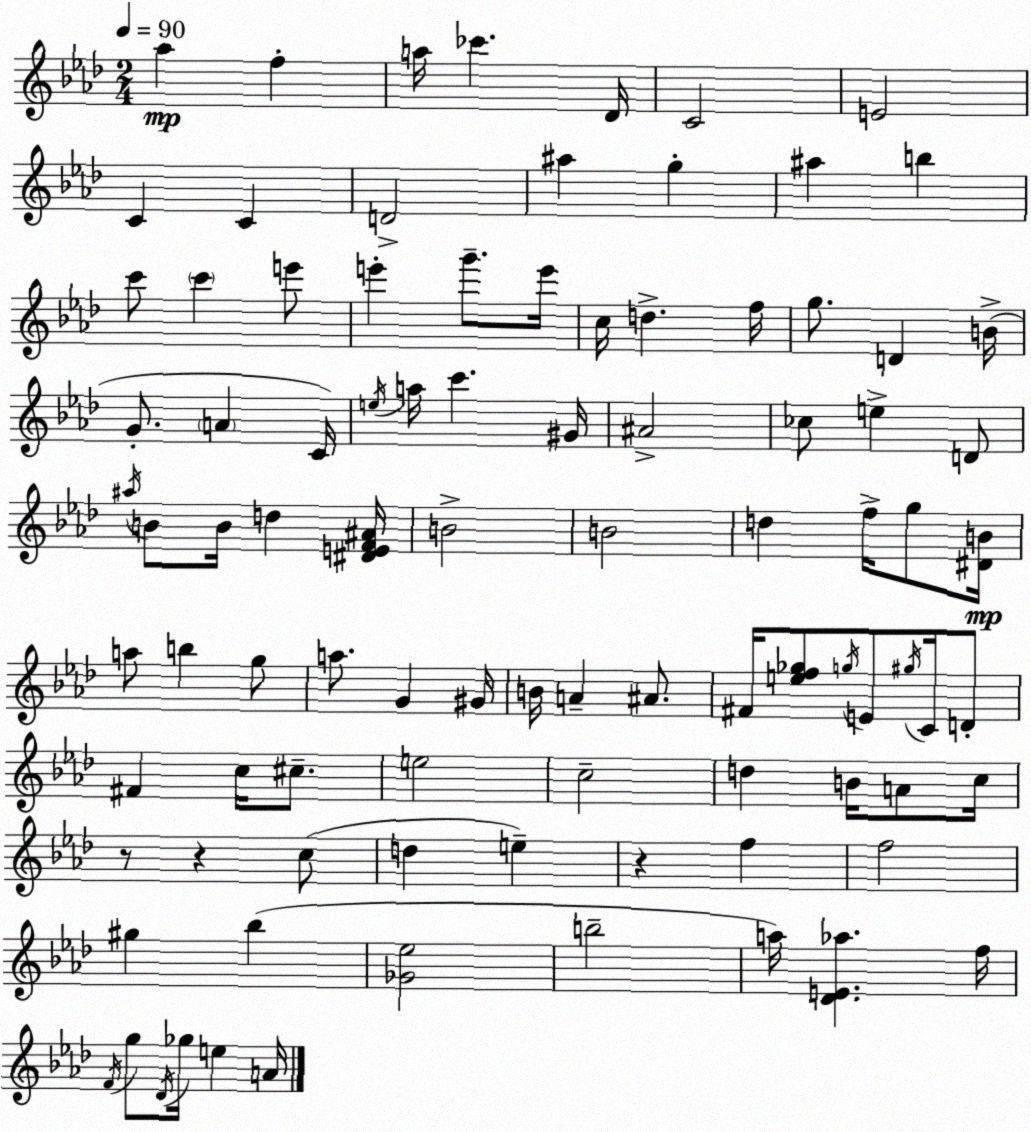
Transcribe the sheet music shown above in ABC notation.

X:1
T:
M:2/4
L:1/8
Q:1/4=90
K:Ab
!mp!a2 .f2 | =a/2 _c'3 D/2 | C4 | =E4 |
C2 C2 | !accent!=D4 | ^a2 .g2 | ^a2 =b2 |
c' c'2 =e' | .=e'2 !tenuto!g'3/2 =e'/2 | c/2 !accent!=d3 f/2 | g3/2 =D2 (!accent!=B/2 |
.G3/2 =A2 C/2) | {/=e/2} =a/2 c'3 ^G/2 | !accent!^A4 | _c !accent!=e2 =D |
{/^a/2} =B =B/2 =d2 [^D=EF^A]/2 | !accent!=B4 | =B4 | =d2 !accent!f/2 g !mp![^D=B]/2 |
=a =b2 g | =a3/2 G2 ^G/2 | =B/2 !tenuto!=A2 ^A3/2 | ^F/2 [=e=f_g] {/=g/2} =E {/^g/2} C/2 .=D |
^F2 c/2 !tenuto!^c3/2 | =e4 | !tenuto!c4 | =d2 =B/2 =A c/2 |
z z2 (c | =d2 !tenuto!=e2) | z2 f2 | f4 |
^g2 (b2 | [_Ge]4 | !tenuto!=b4 | =a/2) [D=E_a]3 f/2 |
{/F/2} g {/D/2} _g/2 =e2 =A/2 |]